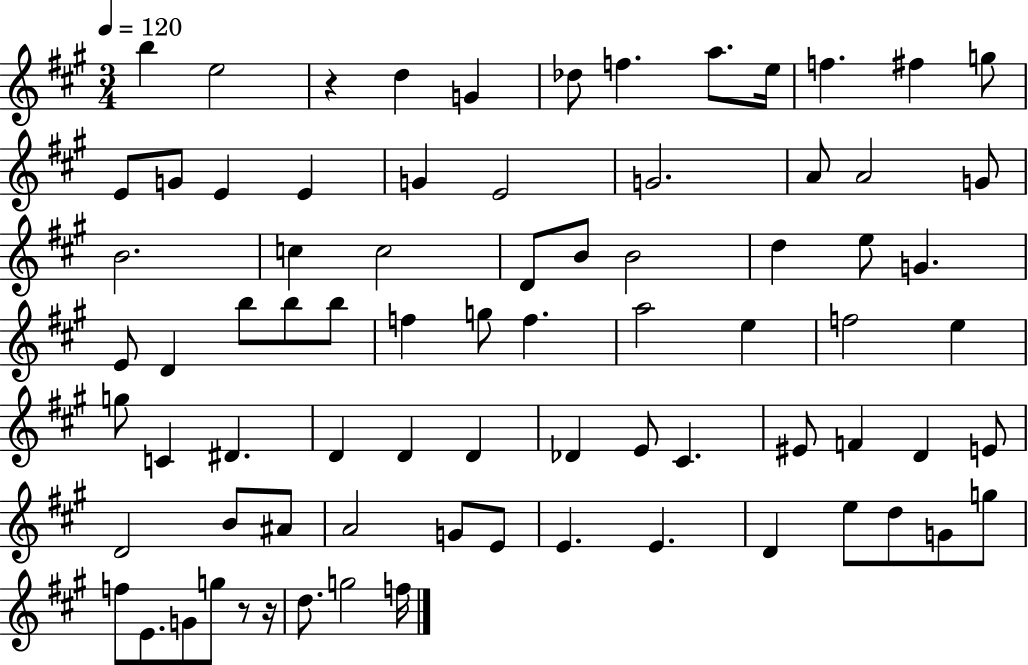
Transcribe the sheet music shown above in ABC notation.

X:1
T:
M:3/4
L:1/8
Q:1/4=120
K:A
b2 e4 | z2 d2 =G2 | _d =f3 a3/2 e/2 | =f3 ^f2 =g |
E =G E2 E2 | =G2 E4 | =G6 | A A4 =G |
B6 | =c2 =c4 | D B B4 | d2 e =G3 |
E D2 b b b | =f2 =g =f3 | a4 e2 | =f4 e2 |
=g =C2 ^D3 | D2 D2 D2 | _D2 E C3 | ^E =F2 D2 =E |
D4 B ^A | A4 =G E | E3 E3 | D2 e d =G =g |
=f E3/2 =G =g z z/2 | d3/2 =g4 =f/2 |]